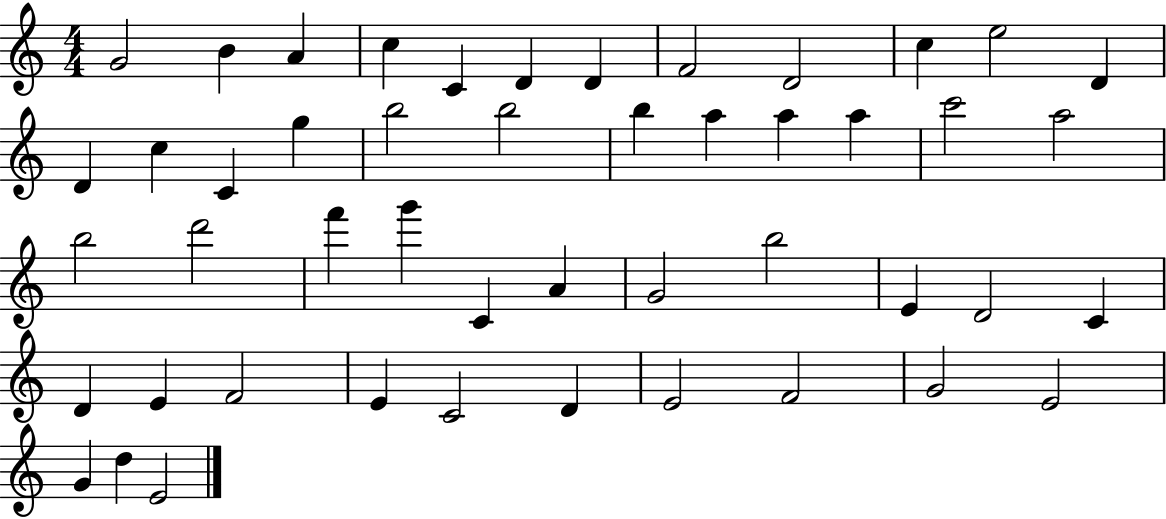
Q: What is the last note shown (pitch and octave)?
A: E4